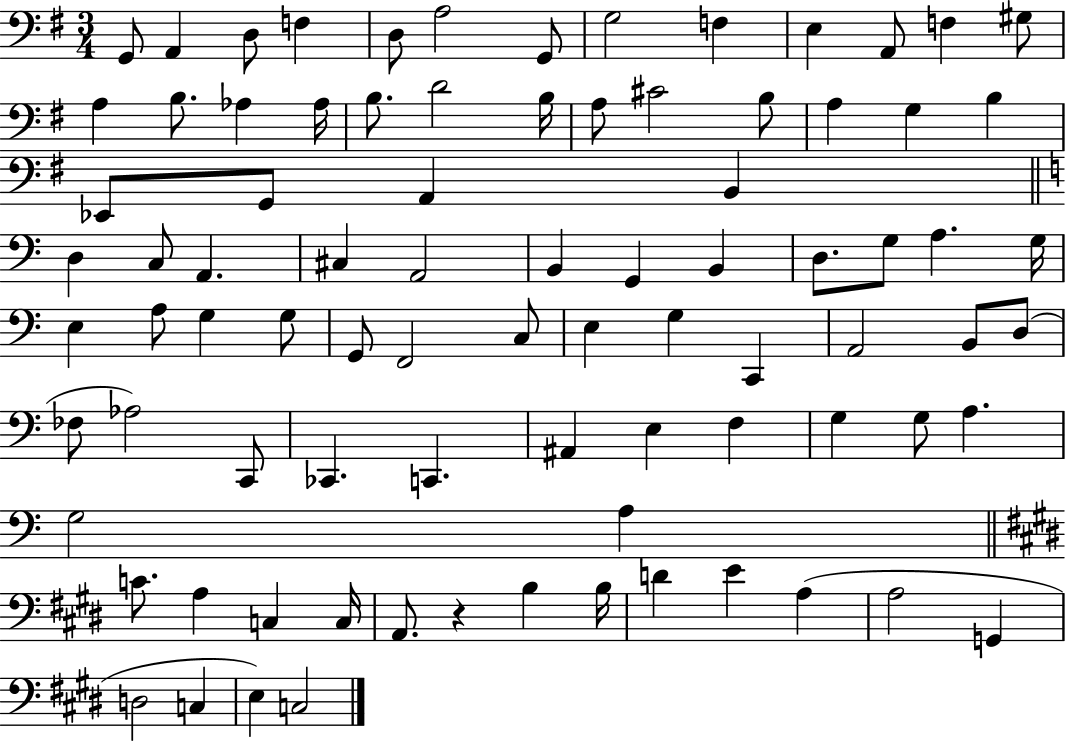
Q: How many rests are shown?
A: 1